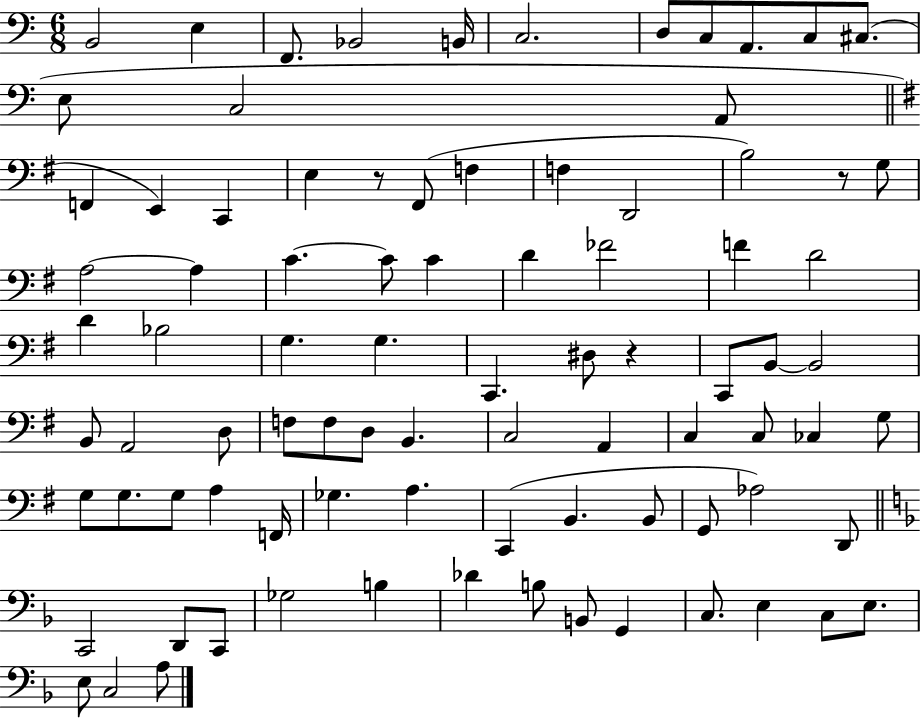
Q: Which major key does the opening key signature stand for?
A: C major